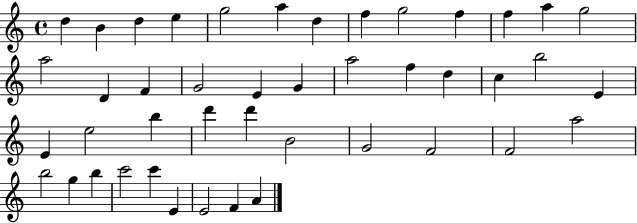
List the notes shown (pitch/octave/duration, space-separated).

D5/q B4/q D5/q E5/q G5/h A5/q D5/q F5/q G5/h F5/q F5/q A5/q G5/h A5/h D4/q F4/q G4/h E4/q G4/q A5/h F5/q D5/q C5/q B5/h E4/q E4/q E5/h B5/q D6/q D6/q B4/h G4/h F4/h F4/h A5/h B5/h G5/q B5/q C6/h C6/q E4/q E4/h F4/q A4/q